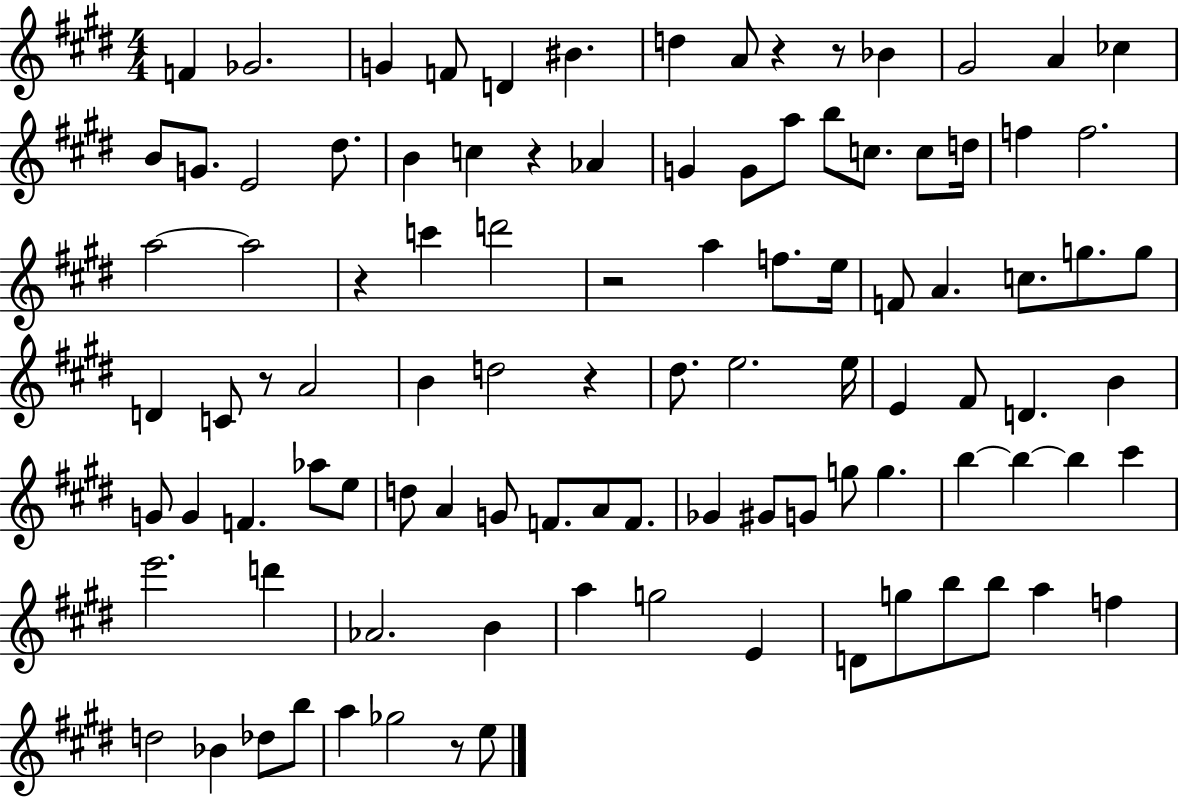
F4/q Gb4/h. G4/q F4/e D4/q B#4/q. D5/q A4/e R/q R/e Bb4/q G#4/h A4/q Cb5/q B4/e G4/e. E4/h D#5/e. B4/q C5/q R/q Ab4/q G4/q G4/e A5/e B5/e C5/e. C5/e D5/s F5/q F5/h. A5/h A5/h R/q C6/q D6/h R/h A5/q F5/e. E5/s F4/e A4/q. C5/e. G5/e. G5/e D4/q C4/e R/e A4/h B4/q D5/h R/q D#5/e. E5/h. E5/s E4/q F#4/e D4/q. B4/q G4/e G4/q F4/q. Ab5/e E5/e D5/e A4/q G4/e F4/e. A4/e F4/e. Gb4/q G#4/e G4/e G5/e G5/q. B5/q B5/q B5/q C#6/q E6/h. D6/q Ab4/h. B4/q A5/q G5/h E4/q D4/e G5/e B5/e B5/e A5/q F5/q D5/h Bb4/q Db5/e B5/e A5/q Gb5/h R/e E5/e